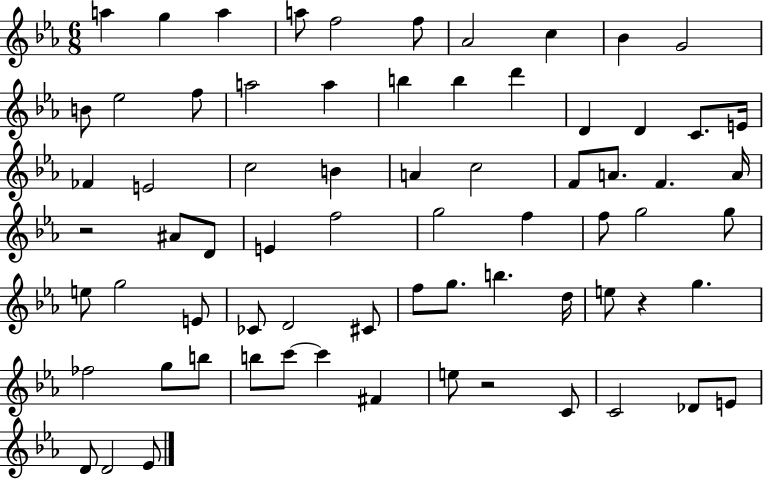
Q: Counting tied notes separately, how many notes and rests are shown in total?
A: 71